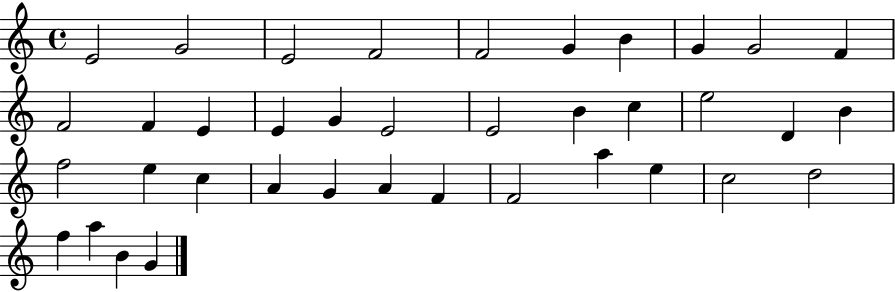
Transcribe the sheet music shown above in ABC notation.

X:1
T:
M:C
L:1/8
K:C
E4 G4 | E4 F4 | F4 G2 B2 | G2 G4 F2 |
F4 F2 E2 | E2 G2 E4 | E4 B2 c2 | e4 D2 B2 |
f4 e2 c2 | A2 G2 A2 F2 | F4 a2 e2 | c4 d4 |
f2 a2 B2 G2 |]